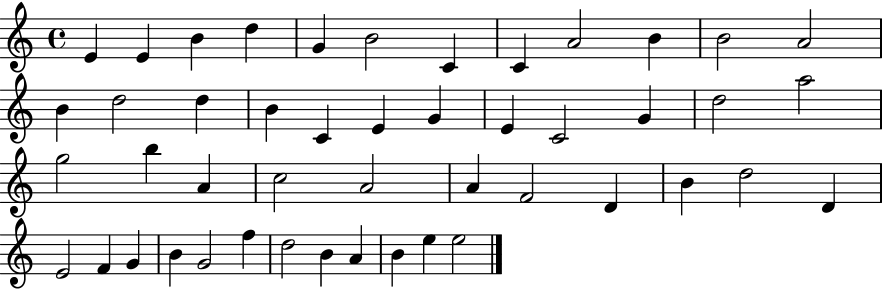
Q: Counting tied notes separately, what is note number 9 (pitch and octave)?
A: A4